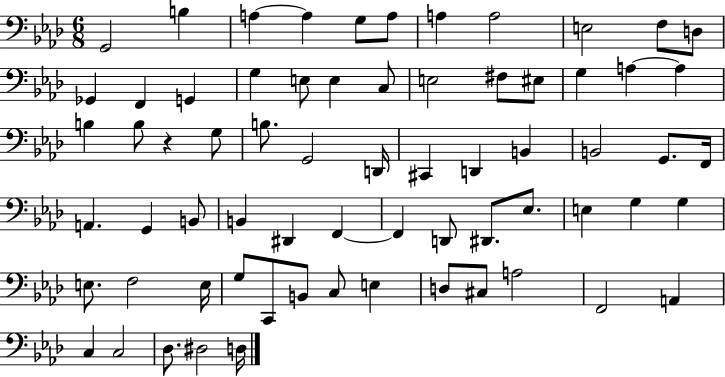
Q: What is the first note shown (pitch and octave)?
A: G2